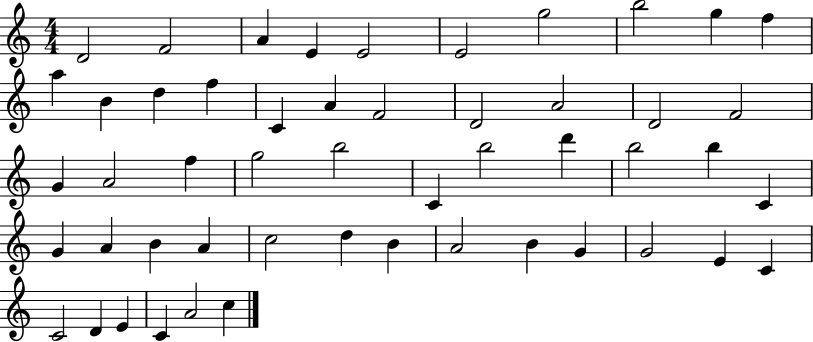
D4/h F4/h A4/q E4/q E4/h E4/h G5/h B5/h G5/q F5/q A5/q B4/q D5/q F5/q C4/q A4/q F4/h D4/h A4/h D4/h F4/h G4/q A4/h F5/q G5/h B5/h C4/q B5/h D6/q B5/h B5/q C4/q G4/q A4/q B4/q A4/q C5/h D5/q B4/q A4/h B4/q G4/q G4/h E4/q C4/q C4/h D4/q E4/q C4/q A4/h C5/q